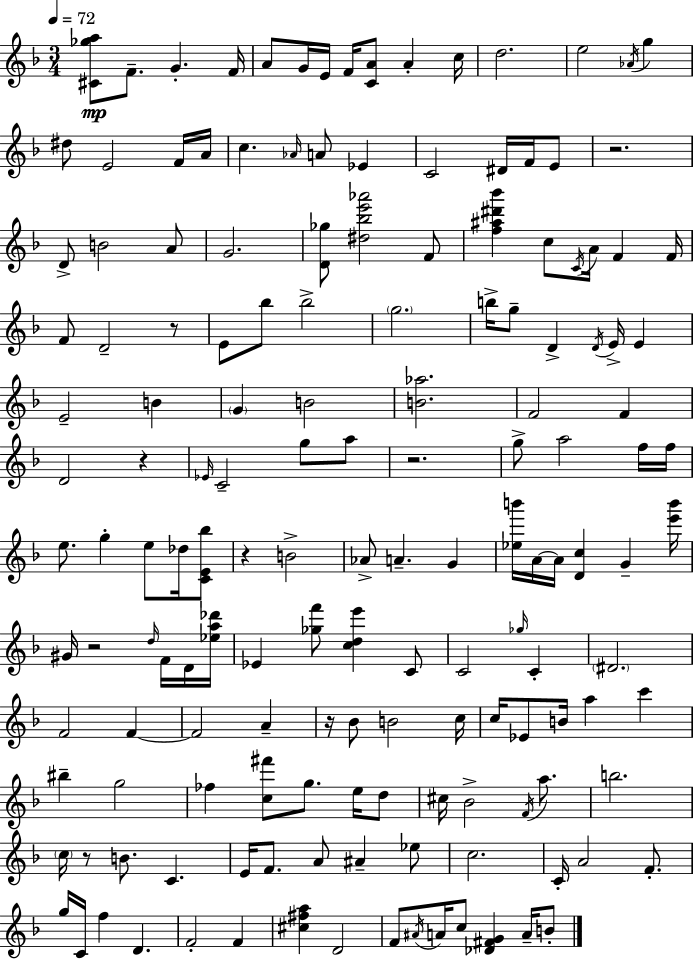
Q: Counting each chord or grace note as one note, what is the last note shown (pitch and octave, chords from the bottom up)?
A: B4